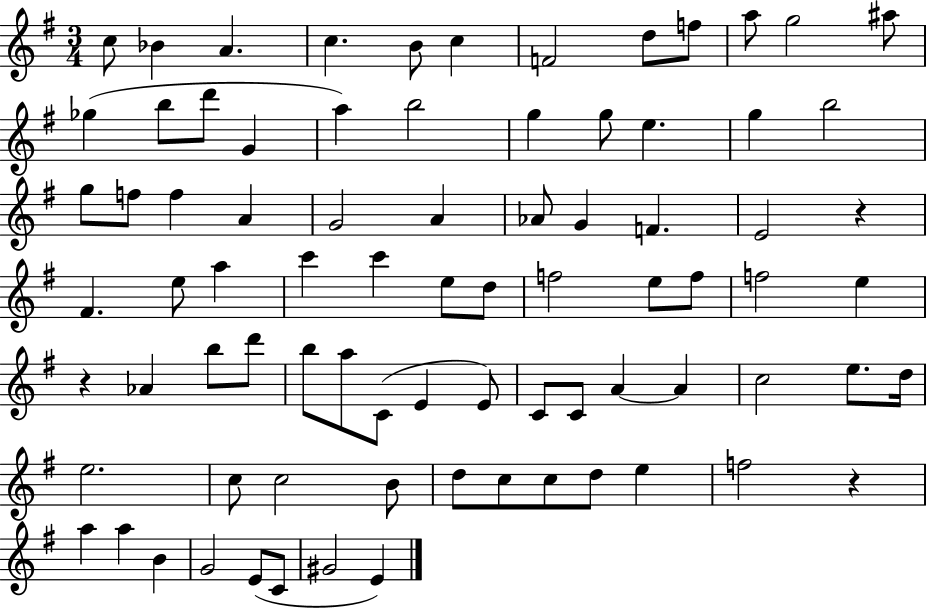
X:1
T:
M:3/4
L:1/8
K:G
c _B2 A3 | c3 B c2 | =F4 d =f | a g4 ^a |
(_g2 b d' =G2 | a2) b4 | g2 g e3 | g2 b4 |
g =f =f2 A2 | G4 A2 | _A G2 =F3 | E4 z2 |
F3 e a2 | c'2 c'2 e d | =f4 e =f | =f4 e2 |
z2 _A2 b d' | b a (C E2 E) | C C A2- A2 | c4 e3/2 d/2 |
e6 | c c4 B | d c c d e2 | =f4 z2 |
a2 a2 B2 | G4 (E C | ^G4 E2) |]